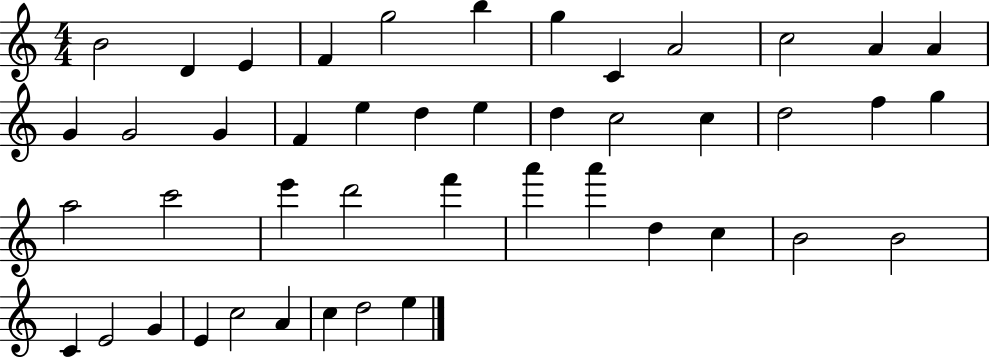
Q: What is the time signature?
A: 4/4